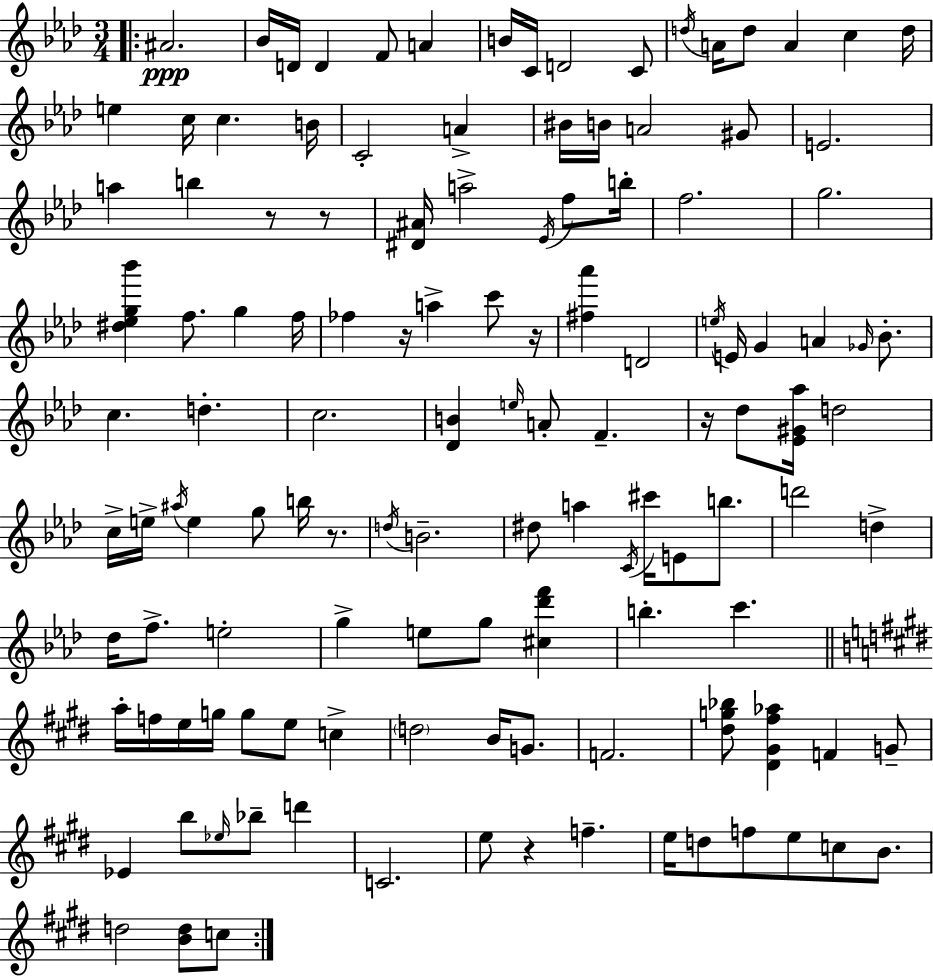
A#4/h. Bb4/s D4/s D4/q F4/e A4/q B4/s C4/s D4/h C4/e {D5/s} A4/s D5/e A4/q C5/q D5/s E5/q C5/s C5/q. B4/s C4/h A4/q B#4/s B4/s A4/h G#4/e E4/h. A5/q B5/q R/e R/e [D#4,A#4]/s A5/h {Eb4/s} F5/e B5/s F5/h. G5/h. [D#5,Eb5,G5,Bb6]/q F5/e. G5/q F5/s Fb5/q R/s A5/q C6/e R/s [F#5,Ab6]/q D4/h {E5/s} E4/s G4/q A4/q {Gb4/s} Bb4/e. C5/q. D5/q. C5/h. [Db4,B4]/q {E5/s} A4/e F4/q. R/s Db5/e [Eb4,G#4,Ab5]/s D5/h C5/s E5/s {A#5/s} E5/q G5/e B5/s R/e. {D5/s} B4/h. D#5/e A5/q {C4/s} C#6/s E4/e B5/e. D6/h D5/q Db5/s F5/e. E5/h G5/q E5/e G5/e [C#5,Db6,F6]/q B5/q. C6/q. A5/s F5/s E5/s G5/s G5/e E5/e C5/q D5/h B4/s G4/e. F4/h. [D#5,G5,Bb5]/e [D#4,G#4,F#5,Ab5]/q F4/q G4/e Eb4/q B5/e {Eb5/s} Bb5/e D6/q C4/h. E5/e R/q F5/q. E5/s D5/e F5/e E5/e C5/e B4/e. D5/h [B4,D5]/e C5/e